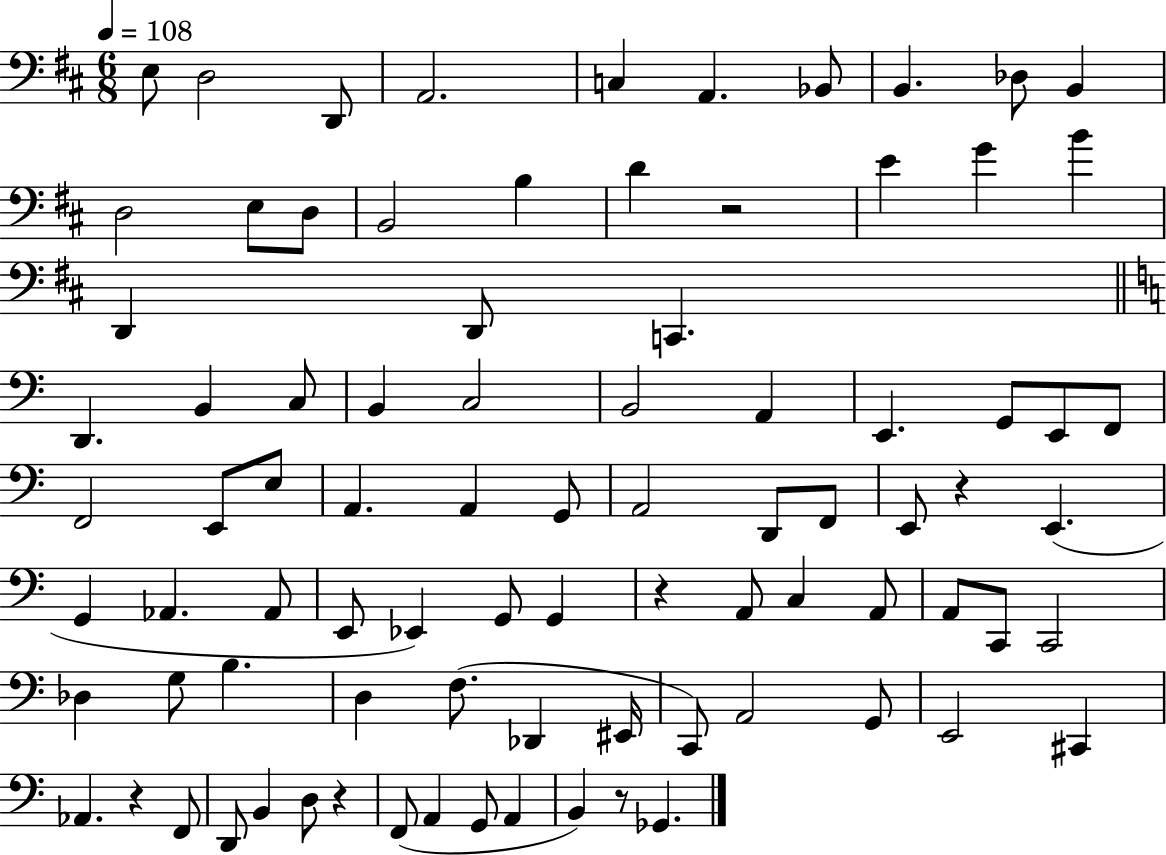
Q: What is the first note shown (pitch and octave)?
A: E3